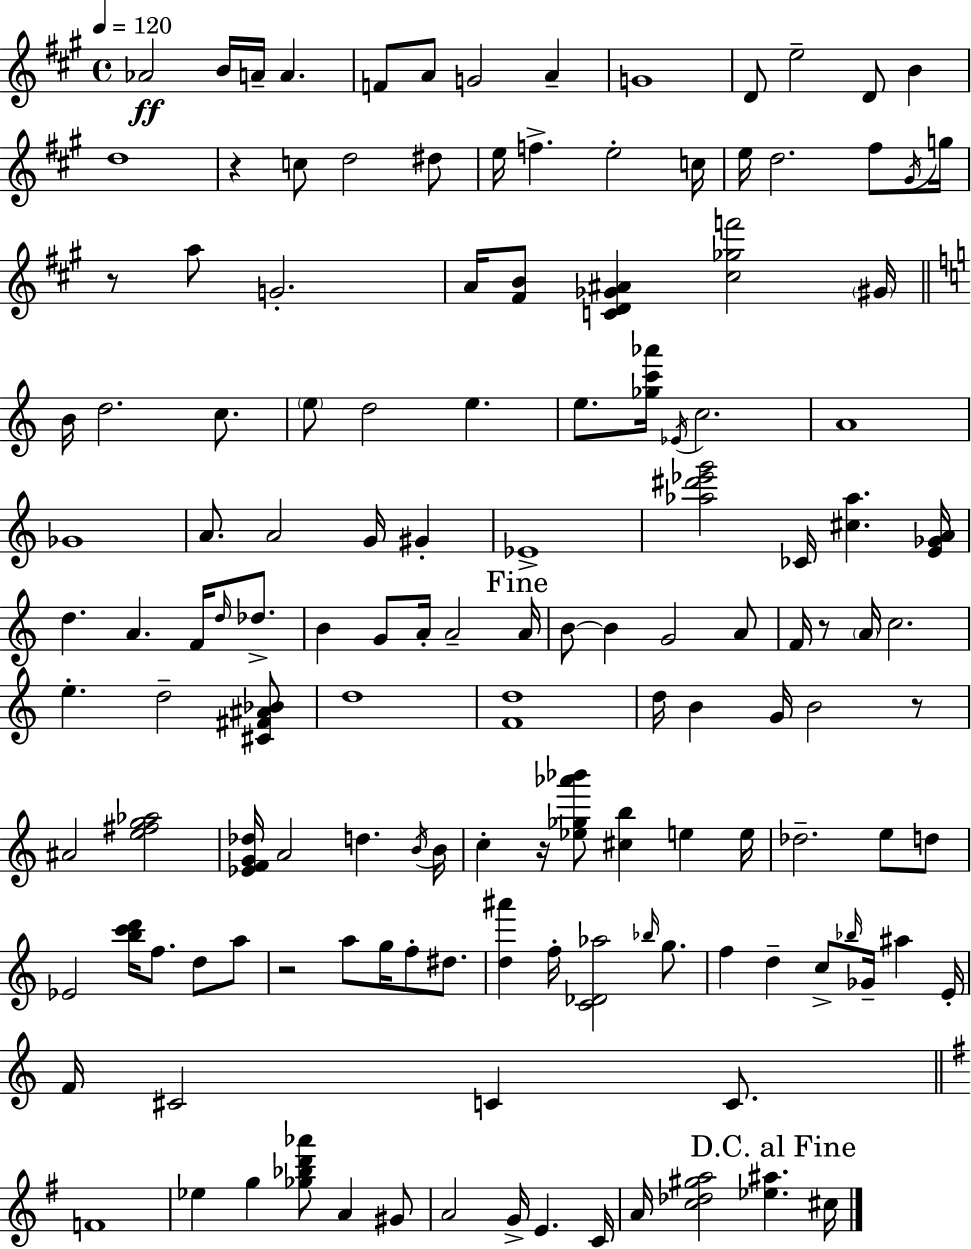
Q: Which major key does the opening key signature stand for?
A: A major